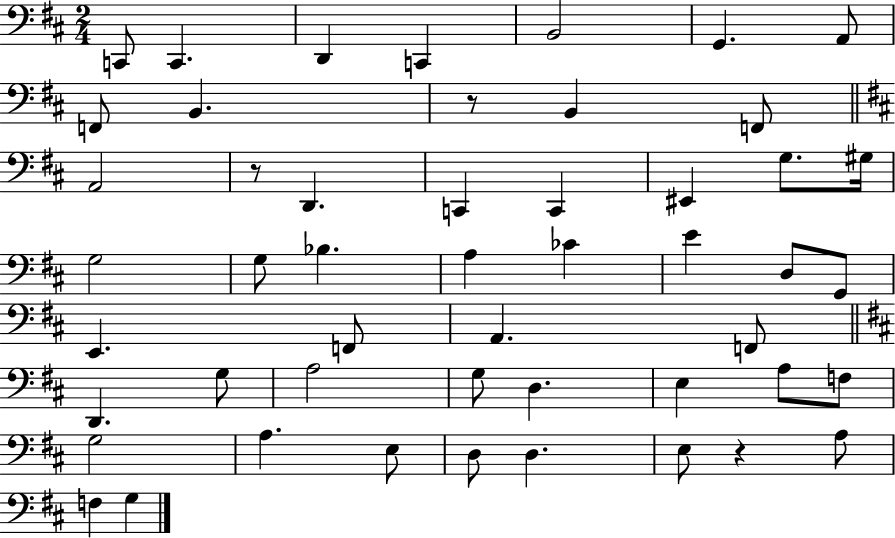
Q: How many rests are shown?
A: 3